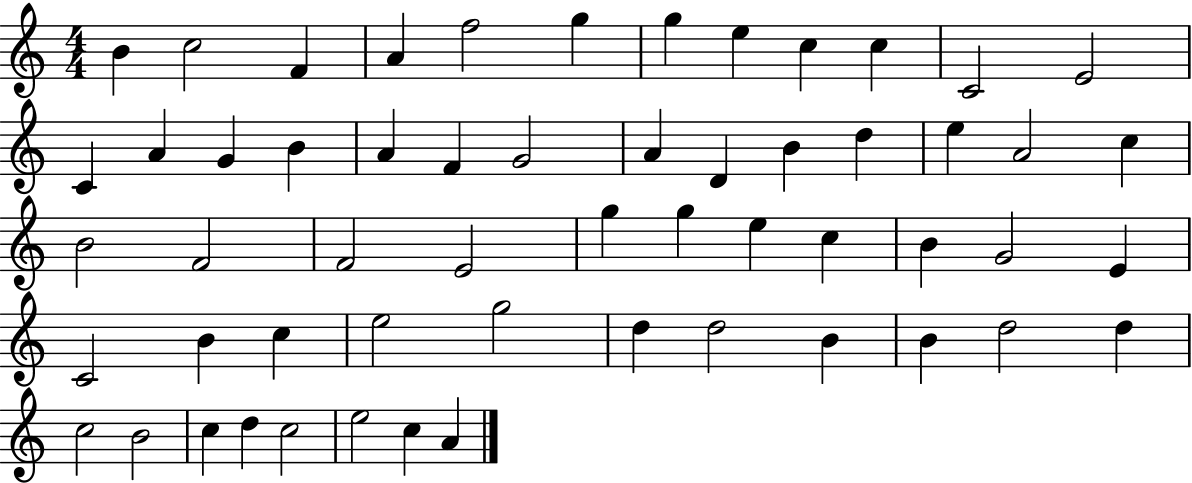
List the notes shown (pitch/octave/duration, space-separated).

B4/q C5/h F4/q A4/q F5/h G5/q G5/q E5/q C5/q C5/q C4/h E4/h C4/q A4/q G4/q B4/q A4/q F4/q G4/h A4/q D4/q B4/q D5/q E5/q A4/h C5/q B4/h F4/h F4/h E4/h G5/q G5/q E5/q C5/q B4/q G4/h E4/q C4/h B4/q C5/q E5/h G5/h D5/q D5/h B4/q B4/q D5/h D5/q C5/h B4/h C5/q D5/q C5/h E5/h C5/q A4/q